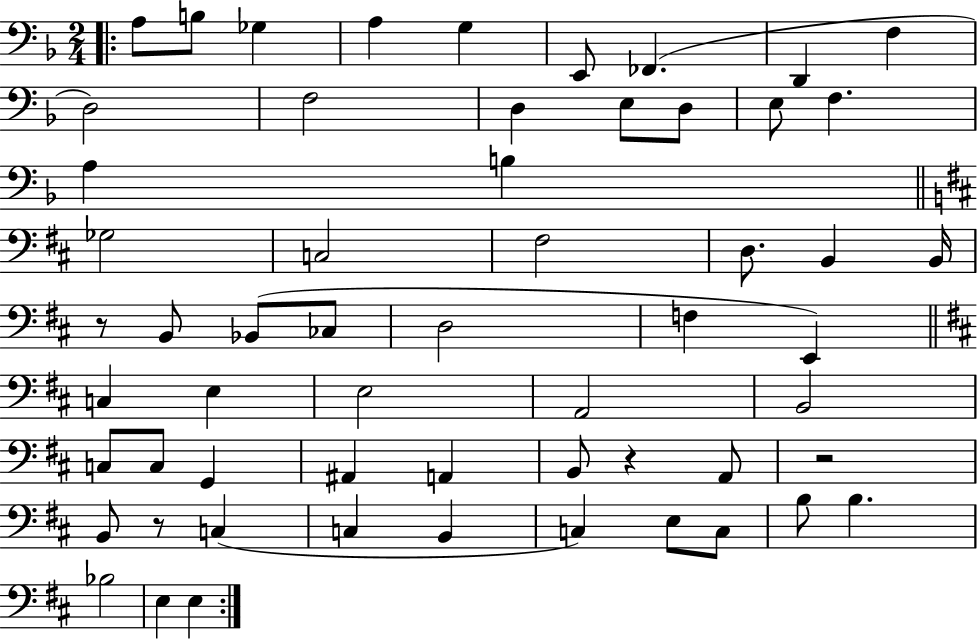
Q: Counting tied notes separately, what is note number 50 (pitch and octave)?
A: B3